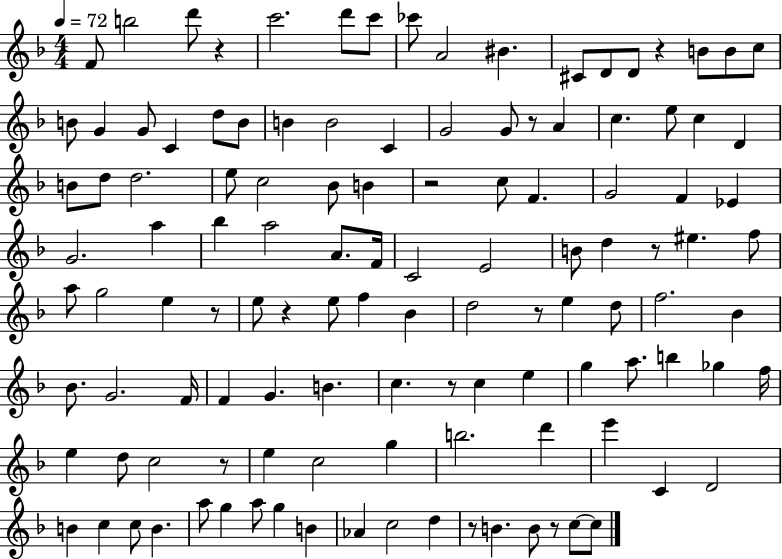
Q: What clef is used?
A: treble